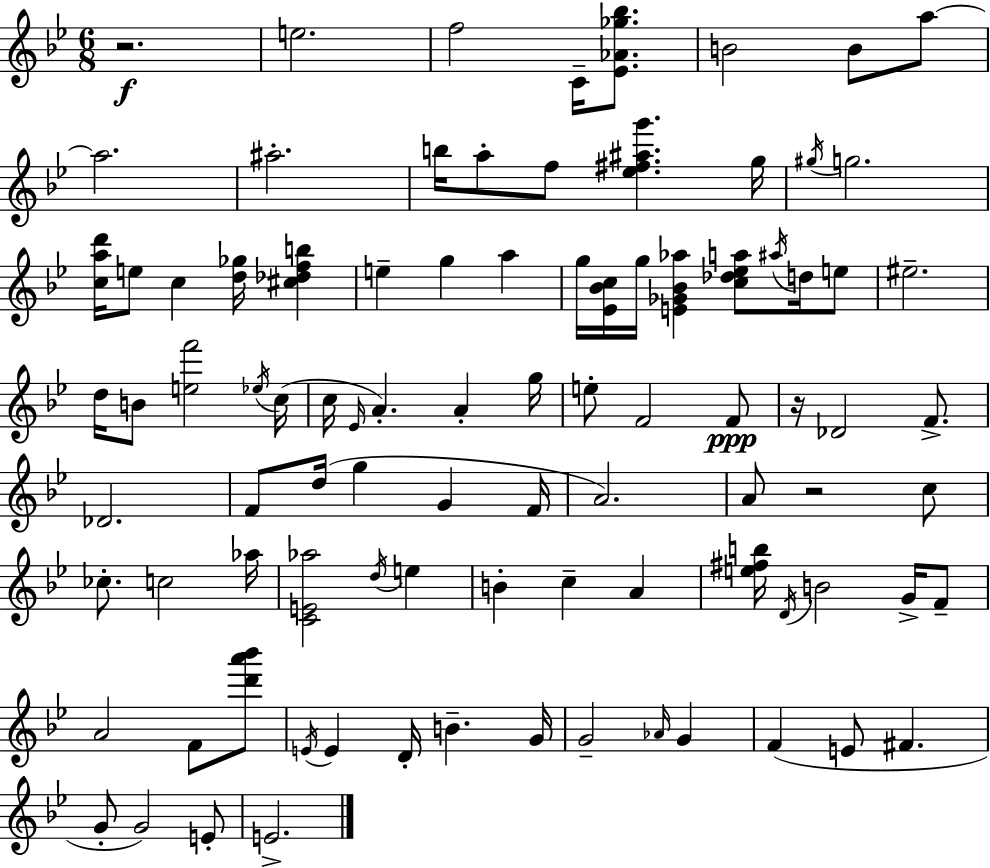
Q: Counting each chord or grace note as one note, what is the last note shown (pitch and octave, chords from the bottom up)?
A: E4